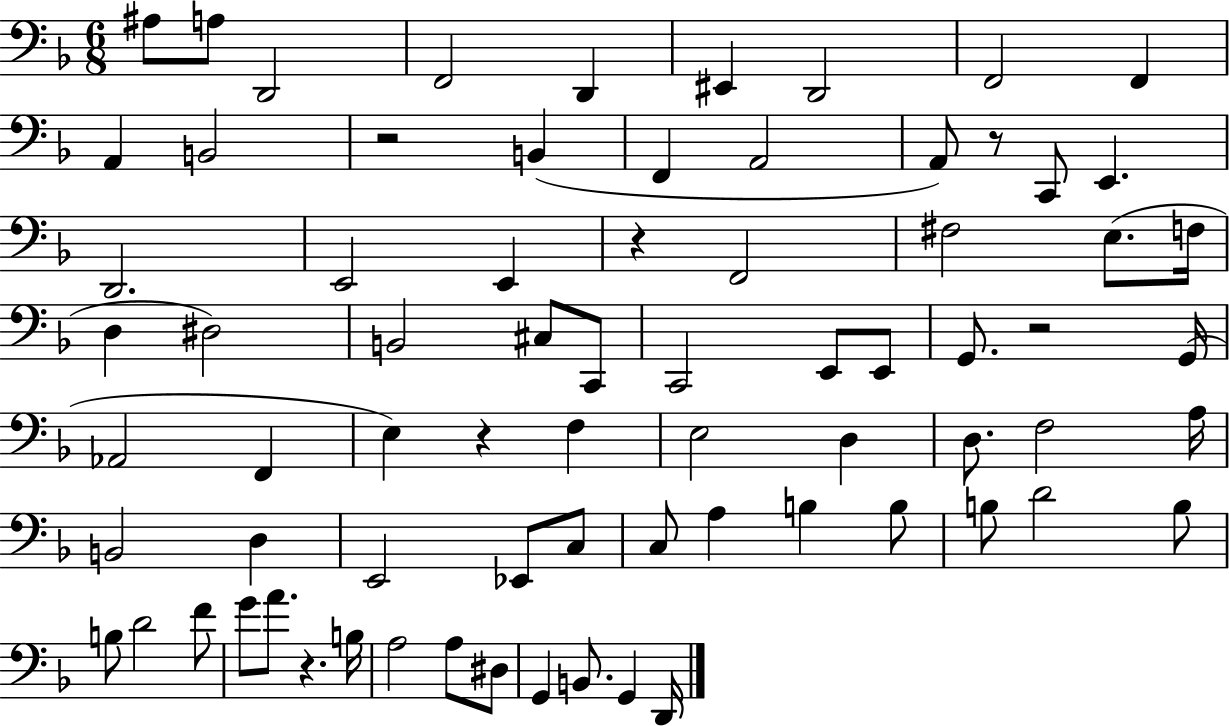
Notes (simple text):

A#3/e A3/e D2/h F2/h D2/q E#2/q D2/h F2/h F2/q A2/q B2/h R/h B2/q F2/q A2/h A2/e R/e C2/e E2/q. D2/h. E2/h E2/q R/q F2/h F#3/h E3/e. F3/s D3/q D#3/h B2/h C#3/e C2/e C2/h E2/e E2/e G2/e. R/h G2/s Ab2/h F2/q E3/q R/q F3/q E3/h D3/q D3/e. F3/h A3/s B2/h D3/q E2/h Eb2/e C3/e C3/e A3/q B3/q B3/e B3/e D4/h B3/e B3/e D4/h F4/e G4/e A4/e. R/q. B3/s A3/h A3/e D#3/e G2/q B2/e. G2/q D2/s